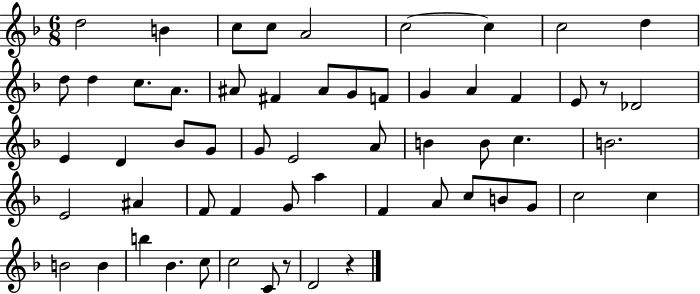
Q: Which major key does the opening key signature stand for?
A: F major